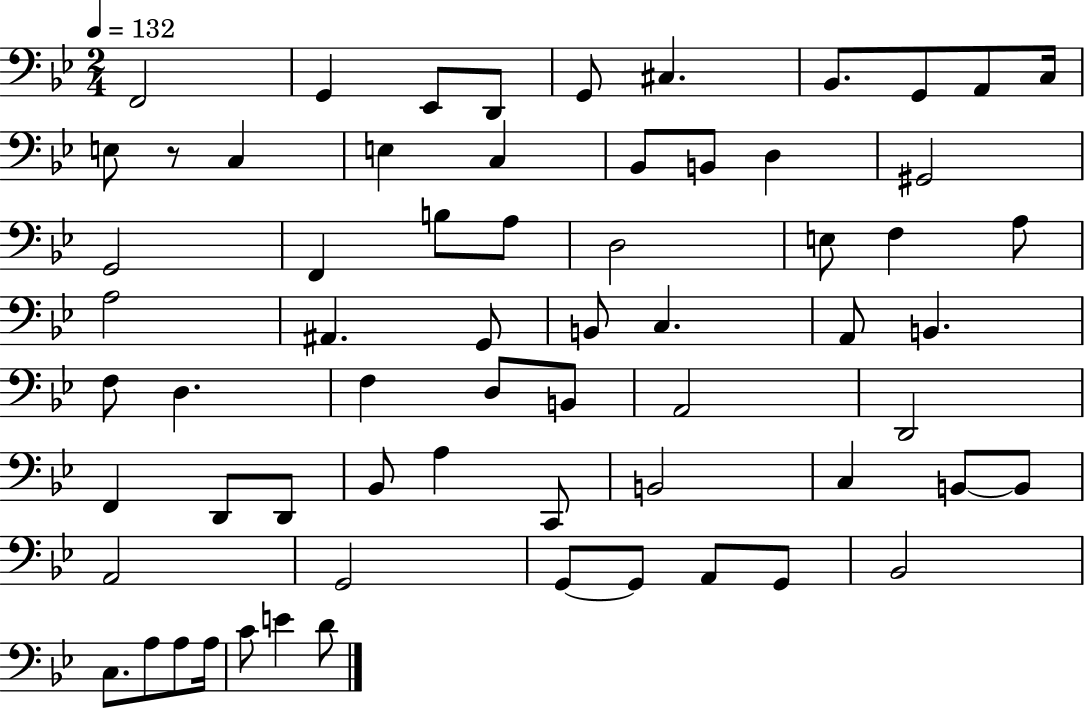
F2/h G2/q Eb2/e D2/e G2/e C#3/q. Bb2/e. G2/e A2/e C3/s E3/e R/e C3/q E3/q C3/q Bb2/e B2/e D3/q G#2/h G2/h F2/q B3/e A3/e D3/h E3/e F3/q A3/e A3/h A#2/q. G2/e B2/e C3/q. A2/e B2/q. F3/e D3/q. F3/q D3/e B2/e A2/h D2/h F2/q D2/e D2/e Bb2/e A3/q C2/e B2/h C3/q B2/e B2/e A2/h G2/h G2/e G2/e A2/e G2/e Bb2/h C3/e. A3/e A3/e A3/s C4/e E4/q D4/e